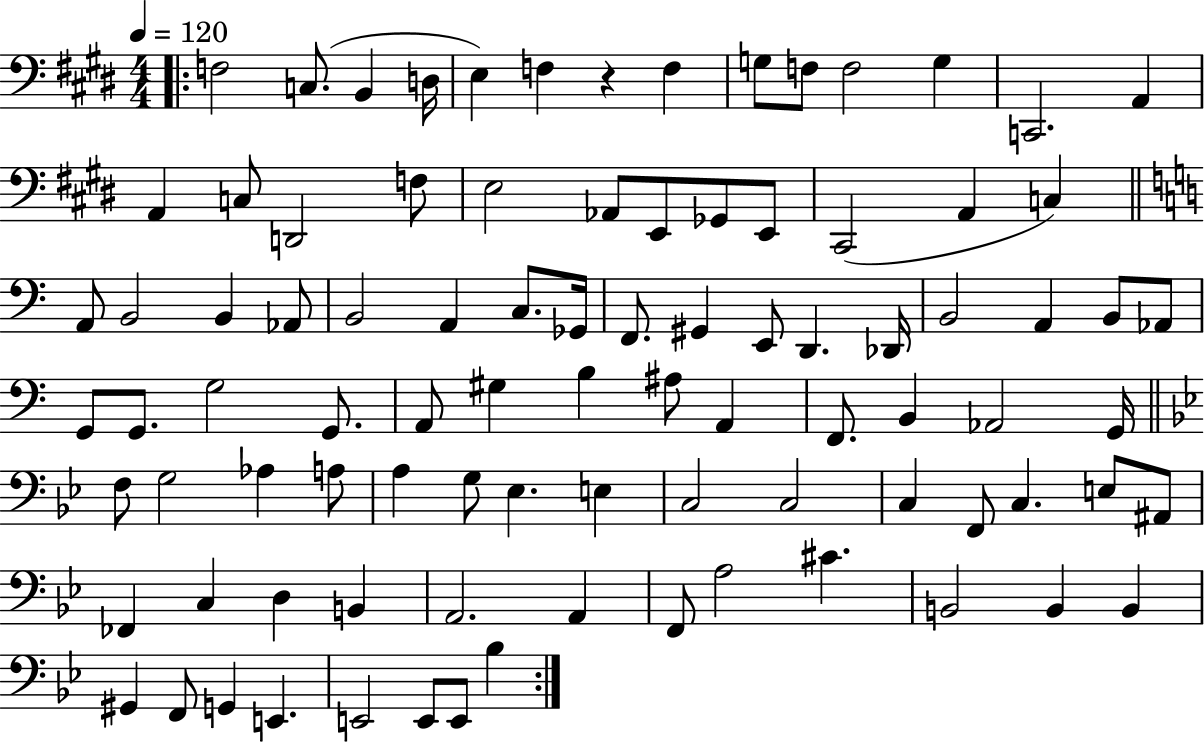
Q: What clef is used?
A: bass